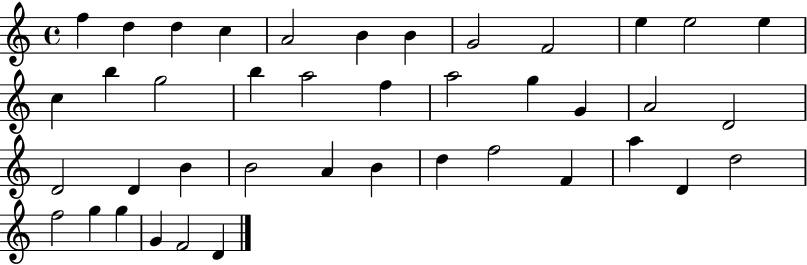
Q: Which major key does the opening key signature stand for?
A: C major